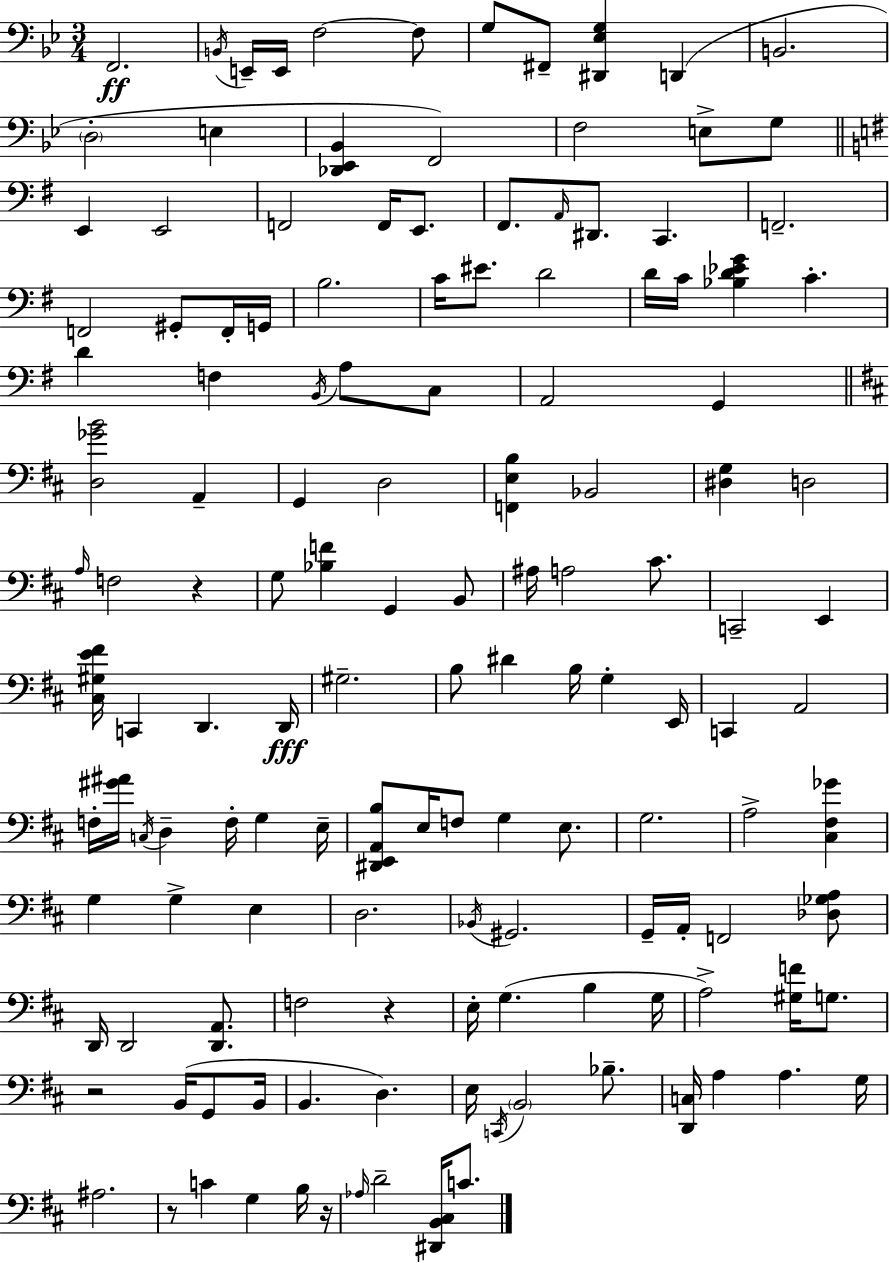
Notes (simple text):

F2/h. {B2/s} E2/s E2/s F3/h F3/e G3/e F#2/e [D#2,Eb3,G3]/q D2/q B2/h. D3/h E3/q [Db2,Eb2,Bb2]/q F2/h F3/h E3/e G3/e E2/q E2/h F2/h F2/s E2/e. F#2/e. {A2/s} D#2/e. C2/q. F2/h. F2/h G#2/e F2/s G2/s B3/h. C4/s E#4/e. D4/h D4/s C4/s [Bb3,D4,Eb4,G4]/q C4/q. D4/q F3/q {B2/s} A3/e C3/e A2/h G2/q [D3,Gb4,B4]/h A2/q G2/q D3/h [F2,E3,B3]/q Bb2/h [D#3,G3]/q D3/h {A3/s} F3/h R/q G3/e [Bb3,F4]/q G2/q B2/e A#3/s A3/h C#4/e. C2/h E2/q [C#3,G#3,E4,F#4]/s C2/q D2/q. D2/s G#3/h. B3/e D#4/q B3/s G3/q E2/s C2/q A2/h F3/s [G#4,A#4]/s {C3/s} D3/q F3/s G3/q E3/s [D#2,E2,A2,B3]/e E3/s F3/e G3/q E3/e. G3/h. A3/h [C#3,F#3,Gb4]/q G3/q G3/q E3/q D3/h. {Bb2/s} G#2/h. G2/s A2/s F2/h [Db3,Gb3,A3]/e D2/s D2/h [D2,A2]/e. F3/h R/q E3/s G3/q. B3/q G3/s A3/h [G#3,F4]/s G3/e. R/h B2/s G2/e B2/s B2/q. D3/q. E3/s {C2/s} B2/h Bb3/e. [D2,C3]/s A3/q A3/q. G3/s A#3/h. R/e C4/q G3/q B3/s R/s {Ab3/s} D4/h [D#2,B2,C#3]/s C4/e.